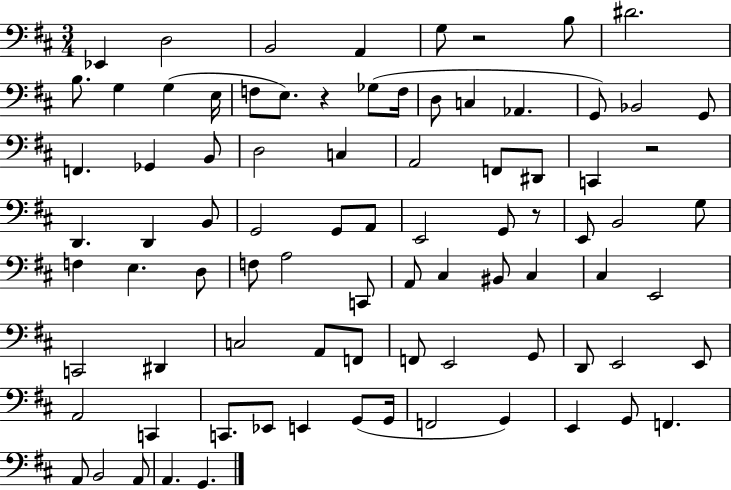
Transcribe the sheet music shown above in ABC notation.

X:1
T:
M:3/4
L:1/8
K:D clef=bass
_E,,2 D,4 | B,,4 A,,2 | G, z4 B, | ^D6 |
B,3/2 G,2 (G,2 E,/2 | =F, E,3/2) z2 (_G, =F,/2 | D, =C,2 _A,,3 | G,,) _B,,4 G,, |
=F,,3 _G,,2 B,, | D,4 =C,2 | A,,4 =F,, ^D,, | =C,,2 z4 |
D,,3 D,,2 B,, | G,,4 G,, A,, | E,,4 G,, z | E,, B,,4 G, |
=F,2 E,3 D, | =F, A,4 =C,, | A,, C,2 ^B,, C,2 | C,2 E,,4 |
=C,,4 ^D,,2 | =C,4 A,, =F,, | =F,, E,,4 G,, | D,, E,,4 E,, |
A,,4 =C,,2 | =C,,3/2 _E,, =E,,2 (G,, G,,/2 | =F,,4 G,,2) | E,,2 G,, =F,,3 |
A,, B,,4 A,, | A,,3 G,,3 |]